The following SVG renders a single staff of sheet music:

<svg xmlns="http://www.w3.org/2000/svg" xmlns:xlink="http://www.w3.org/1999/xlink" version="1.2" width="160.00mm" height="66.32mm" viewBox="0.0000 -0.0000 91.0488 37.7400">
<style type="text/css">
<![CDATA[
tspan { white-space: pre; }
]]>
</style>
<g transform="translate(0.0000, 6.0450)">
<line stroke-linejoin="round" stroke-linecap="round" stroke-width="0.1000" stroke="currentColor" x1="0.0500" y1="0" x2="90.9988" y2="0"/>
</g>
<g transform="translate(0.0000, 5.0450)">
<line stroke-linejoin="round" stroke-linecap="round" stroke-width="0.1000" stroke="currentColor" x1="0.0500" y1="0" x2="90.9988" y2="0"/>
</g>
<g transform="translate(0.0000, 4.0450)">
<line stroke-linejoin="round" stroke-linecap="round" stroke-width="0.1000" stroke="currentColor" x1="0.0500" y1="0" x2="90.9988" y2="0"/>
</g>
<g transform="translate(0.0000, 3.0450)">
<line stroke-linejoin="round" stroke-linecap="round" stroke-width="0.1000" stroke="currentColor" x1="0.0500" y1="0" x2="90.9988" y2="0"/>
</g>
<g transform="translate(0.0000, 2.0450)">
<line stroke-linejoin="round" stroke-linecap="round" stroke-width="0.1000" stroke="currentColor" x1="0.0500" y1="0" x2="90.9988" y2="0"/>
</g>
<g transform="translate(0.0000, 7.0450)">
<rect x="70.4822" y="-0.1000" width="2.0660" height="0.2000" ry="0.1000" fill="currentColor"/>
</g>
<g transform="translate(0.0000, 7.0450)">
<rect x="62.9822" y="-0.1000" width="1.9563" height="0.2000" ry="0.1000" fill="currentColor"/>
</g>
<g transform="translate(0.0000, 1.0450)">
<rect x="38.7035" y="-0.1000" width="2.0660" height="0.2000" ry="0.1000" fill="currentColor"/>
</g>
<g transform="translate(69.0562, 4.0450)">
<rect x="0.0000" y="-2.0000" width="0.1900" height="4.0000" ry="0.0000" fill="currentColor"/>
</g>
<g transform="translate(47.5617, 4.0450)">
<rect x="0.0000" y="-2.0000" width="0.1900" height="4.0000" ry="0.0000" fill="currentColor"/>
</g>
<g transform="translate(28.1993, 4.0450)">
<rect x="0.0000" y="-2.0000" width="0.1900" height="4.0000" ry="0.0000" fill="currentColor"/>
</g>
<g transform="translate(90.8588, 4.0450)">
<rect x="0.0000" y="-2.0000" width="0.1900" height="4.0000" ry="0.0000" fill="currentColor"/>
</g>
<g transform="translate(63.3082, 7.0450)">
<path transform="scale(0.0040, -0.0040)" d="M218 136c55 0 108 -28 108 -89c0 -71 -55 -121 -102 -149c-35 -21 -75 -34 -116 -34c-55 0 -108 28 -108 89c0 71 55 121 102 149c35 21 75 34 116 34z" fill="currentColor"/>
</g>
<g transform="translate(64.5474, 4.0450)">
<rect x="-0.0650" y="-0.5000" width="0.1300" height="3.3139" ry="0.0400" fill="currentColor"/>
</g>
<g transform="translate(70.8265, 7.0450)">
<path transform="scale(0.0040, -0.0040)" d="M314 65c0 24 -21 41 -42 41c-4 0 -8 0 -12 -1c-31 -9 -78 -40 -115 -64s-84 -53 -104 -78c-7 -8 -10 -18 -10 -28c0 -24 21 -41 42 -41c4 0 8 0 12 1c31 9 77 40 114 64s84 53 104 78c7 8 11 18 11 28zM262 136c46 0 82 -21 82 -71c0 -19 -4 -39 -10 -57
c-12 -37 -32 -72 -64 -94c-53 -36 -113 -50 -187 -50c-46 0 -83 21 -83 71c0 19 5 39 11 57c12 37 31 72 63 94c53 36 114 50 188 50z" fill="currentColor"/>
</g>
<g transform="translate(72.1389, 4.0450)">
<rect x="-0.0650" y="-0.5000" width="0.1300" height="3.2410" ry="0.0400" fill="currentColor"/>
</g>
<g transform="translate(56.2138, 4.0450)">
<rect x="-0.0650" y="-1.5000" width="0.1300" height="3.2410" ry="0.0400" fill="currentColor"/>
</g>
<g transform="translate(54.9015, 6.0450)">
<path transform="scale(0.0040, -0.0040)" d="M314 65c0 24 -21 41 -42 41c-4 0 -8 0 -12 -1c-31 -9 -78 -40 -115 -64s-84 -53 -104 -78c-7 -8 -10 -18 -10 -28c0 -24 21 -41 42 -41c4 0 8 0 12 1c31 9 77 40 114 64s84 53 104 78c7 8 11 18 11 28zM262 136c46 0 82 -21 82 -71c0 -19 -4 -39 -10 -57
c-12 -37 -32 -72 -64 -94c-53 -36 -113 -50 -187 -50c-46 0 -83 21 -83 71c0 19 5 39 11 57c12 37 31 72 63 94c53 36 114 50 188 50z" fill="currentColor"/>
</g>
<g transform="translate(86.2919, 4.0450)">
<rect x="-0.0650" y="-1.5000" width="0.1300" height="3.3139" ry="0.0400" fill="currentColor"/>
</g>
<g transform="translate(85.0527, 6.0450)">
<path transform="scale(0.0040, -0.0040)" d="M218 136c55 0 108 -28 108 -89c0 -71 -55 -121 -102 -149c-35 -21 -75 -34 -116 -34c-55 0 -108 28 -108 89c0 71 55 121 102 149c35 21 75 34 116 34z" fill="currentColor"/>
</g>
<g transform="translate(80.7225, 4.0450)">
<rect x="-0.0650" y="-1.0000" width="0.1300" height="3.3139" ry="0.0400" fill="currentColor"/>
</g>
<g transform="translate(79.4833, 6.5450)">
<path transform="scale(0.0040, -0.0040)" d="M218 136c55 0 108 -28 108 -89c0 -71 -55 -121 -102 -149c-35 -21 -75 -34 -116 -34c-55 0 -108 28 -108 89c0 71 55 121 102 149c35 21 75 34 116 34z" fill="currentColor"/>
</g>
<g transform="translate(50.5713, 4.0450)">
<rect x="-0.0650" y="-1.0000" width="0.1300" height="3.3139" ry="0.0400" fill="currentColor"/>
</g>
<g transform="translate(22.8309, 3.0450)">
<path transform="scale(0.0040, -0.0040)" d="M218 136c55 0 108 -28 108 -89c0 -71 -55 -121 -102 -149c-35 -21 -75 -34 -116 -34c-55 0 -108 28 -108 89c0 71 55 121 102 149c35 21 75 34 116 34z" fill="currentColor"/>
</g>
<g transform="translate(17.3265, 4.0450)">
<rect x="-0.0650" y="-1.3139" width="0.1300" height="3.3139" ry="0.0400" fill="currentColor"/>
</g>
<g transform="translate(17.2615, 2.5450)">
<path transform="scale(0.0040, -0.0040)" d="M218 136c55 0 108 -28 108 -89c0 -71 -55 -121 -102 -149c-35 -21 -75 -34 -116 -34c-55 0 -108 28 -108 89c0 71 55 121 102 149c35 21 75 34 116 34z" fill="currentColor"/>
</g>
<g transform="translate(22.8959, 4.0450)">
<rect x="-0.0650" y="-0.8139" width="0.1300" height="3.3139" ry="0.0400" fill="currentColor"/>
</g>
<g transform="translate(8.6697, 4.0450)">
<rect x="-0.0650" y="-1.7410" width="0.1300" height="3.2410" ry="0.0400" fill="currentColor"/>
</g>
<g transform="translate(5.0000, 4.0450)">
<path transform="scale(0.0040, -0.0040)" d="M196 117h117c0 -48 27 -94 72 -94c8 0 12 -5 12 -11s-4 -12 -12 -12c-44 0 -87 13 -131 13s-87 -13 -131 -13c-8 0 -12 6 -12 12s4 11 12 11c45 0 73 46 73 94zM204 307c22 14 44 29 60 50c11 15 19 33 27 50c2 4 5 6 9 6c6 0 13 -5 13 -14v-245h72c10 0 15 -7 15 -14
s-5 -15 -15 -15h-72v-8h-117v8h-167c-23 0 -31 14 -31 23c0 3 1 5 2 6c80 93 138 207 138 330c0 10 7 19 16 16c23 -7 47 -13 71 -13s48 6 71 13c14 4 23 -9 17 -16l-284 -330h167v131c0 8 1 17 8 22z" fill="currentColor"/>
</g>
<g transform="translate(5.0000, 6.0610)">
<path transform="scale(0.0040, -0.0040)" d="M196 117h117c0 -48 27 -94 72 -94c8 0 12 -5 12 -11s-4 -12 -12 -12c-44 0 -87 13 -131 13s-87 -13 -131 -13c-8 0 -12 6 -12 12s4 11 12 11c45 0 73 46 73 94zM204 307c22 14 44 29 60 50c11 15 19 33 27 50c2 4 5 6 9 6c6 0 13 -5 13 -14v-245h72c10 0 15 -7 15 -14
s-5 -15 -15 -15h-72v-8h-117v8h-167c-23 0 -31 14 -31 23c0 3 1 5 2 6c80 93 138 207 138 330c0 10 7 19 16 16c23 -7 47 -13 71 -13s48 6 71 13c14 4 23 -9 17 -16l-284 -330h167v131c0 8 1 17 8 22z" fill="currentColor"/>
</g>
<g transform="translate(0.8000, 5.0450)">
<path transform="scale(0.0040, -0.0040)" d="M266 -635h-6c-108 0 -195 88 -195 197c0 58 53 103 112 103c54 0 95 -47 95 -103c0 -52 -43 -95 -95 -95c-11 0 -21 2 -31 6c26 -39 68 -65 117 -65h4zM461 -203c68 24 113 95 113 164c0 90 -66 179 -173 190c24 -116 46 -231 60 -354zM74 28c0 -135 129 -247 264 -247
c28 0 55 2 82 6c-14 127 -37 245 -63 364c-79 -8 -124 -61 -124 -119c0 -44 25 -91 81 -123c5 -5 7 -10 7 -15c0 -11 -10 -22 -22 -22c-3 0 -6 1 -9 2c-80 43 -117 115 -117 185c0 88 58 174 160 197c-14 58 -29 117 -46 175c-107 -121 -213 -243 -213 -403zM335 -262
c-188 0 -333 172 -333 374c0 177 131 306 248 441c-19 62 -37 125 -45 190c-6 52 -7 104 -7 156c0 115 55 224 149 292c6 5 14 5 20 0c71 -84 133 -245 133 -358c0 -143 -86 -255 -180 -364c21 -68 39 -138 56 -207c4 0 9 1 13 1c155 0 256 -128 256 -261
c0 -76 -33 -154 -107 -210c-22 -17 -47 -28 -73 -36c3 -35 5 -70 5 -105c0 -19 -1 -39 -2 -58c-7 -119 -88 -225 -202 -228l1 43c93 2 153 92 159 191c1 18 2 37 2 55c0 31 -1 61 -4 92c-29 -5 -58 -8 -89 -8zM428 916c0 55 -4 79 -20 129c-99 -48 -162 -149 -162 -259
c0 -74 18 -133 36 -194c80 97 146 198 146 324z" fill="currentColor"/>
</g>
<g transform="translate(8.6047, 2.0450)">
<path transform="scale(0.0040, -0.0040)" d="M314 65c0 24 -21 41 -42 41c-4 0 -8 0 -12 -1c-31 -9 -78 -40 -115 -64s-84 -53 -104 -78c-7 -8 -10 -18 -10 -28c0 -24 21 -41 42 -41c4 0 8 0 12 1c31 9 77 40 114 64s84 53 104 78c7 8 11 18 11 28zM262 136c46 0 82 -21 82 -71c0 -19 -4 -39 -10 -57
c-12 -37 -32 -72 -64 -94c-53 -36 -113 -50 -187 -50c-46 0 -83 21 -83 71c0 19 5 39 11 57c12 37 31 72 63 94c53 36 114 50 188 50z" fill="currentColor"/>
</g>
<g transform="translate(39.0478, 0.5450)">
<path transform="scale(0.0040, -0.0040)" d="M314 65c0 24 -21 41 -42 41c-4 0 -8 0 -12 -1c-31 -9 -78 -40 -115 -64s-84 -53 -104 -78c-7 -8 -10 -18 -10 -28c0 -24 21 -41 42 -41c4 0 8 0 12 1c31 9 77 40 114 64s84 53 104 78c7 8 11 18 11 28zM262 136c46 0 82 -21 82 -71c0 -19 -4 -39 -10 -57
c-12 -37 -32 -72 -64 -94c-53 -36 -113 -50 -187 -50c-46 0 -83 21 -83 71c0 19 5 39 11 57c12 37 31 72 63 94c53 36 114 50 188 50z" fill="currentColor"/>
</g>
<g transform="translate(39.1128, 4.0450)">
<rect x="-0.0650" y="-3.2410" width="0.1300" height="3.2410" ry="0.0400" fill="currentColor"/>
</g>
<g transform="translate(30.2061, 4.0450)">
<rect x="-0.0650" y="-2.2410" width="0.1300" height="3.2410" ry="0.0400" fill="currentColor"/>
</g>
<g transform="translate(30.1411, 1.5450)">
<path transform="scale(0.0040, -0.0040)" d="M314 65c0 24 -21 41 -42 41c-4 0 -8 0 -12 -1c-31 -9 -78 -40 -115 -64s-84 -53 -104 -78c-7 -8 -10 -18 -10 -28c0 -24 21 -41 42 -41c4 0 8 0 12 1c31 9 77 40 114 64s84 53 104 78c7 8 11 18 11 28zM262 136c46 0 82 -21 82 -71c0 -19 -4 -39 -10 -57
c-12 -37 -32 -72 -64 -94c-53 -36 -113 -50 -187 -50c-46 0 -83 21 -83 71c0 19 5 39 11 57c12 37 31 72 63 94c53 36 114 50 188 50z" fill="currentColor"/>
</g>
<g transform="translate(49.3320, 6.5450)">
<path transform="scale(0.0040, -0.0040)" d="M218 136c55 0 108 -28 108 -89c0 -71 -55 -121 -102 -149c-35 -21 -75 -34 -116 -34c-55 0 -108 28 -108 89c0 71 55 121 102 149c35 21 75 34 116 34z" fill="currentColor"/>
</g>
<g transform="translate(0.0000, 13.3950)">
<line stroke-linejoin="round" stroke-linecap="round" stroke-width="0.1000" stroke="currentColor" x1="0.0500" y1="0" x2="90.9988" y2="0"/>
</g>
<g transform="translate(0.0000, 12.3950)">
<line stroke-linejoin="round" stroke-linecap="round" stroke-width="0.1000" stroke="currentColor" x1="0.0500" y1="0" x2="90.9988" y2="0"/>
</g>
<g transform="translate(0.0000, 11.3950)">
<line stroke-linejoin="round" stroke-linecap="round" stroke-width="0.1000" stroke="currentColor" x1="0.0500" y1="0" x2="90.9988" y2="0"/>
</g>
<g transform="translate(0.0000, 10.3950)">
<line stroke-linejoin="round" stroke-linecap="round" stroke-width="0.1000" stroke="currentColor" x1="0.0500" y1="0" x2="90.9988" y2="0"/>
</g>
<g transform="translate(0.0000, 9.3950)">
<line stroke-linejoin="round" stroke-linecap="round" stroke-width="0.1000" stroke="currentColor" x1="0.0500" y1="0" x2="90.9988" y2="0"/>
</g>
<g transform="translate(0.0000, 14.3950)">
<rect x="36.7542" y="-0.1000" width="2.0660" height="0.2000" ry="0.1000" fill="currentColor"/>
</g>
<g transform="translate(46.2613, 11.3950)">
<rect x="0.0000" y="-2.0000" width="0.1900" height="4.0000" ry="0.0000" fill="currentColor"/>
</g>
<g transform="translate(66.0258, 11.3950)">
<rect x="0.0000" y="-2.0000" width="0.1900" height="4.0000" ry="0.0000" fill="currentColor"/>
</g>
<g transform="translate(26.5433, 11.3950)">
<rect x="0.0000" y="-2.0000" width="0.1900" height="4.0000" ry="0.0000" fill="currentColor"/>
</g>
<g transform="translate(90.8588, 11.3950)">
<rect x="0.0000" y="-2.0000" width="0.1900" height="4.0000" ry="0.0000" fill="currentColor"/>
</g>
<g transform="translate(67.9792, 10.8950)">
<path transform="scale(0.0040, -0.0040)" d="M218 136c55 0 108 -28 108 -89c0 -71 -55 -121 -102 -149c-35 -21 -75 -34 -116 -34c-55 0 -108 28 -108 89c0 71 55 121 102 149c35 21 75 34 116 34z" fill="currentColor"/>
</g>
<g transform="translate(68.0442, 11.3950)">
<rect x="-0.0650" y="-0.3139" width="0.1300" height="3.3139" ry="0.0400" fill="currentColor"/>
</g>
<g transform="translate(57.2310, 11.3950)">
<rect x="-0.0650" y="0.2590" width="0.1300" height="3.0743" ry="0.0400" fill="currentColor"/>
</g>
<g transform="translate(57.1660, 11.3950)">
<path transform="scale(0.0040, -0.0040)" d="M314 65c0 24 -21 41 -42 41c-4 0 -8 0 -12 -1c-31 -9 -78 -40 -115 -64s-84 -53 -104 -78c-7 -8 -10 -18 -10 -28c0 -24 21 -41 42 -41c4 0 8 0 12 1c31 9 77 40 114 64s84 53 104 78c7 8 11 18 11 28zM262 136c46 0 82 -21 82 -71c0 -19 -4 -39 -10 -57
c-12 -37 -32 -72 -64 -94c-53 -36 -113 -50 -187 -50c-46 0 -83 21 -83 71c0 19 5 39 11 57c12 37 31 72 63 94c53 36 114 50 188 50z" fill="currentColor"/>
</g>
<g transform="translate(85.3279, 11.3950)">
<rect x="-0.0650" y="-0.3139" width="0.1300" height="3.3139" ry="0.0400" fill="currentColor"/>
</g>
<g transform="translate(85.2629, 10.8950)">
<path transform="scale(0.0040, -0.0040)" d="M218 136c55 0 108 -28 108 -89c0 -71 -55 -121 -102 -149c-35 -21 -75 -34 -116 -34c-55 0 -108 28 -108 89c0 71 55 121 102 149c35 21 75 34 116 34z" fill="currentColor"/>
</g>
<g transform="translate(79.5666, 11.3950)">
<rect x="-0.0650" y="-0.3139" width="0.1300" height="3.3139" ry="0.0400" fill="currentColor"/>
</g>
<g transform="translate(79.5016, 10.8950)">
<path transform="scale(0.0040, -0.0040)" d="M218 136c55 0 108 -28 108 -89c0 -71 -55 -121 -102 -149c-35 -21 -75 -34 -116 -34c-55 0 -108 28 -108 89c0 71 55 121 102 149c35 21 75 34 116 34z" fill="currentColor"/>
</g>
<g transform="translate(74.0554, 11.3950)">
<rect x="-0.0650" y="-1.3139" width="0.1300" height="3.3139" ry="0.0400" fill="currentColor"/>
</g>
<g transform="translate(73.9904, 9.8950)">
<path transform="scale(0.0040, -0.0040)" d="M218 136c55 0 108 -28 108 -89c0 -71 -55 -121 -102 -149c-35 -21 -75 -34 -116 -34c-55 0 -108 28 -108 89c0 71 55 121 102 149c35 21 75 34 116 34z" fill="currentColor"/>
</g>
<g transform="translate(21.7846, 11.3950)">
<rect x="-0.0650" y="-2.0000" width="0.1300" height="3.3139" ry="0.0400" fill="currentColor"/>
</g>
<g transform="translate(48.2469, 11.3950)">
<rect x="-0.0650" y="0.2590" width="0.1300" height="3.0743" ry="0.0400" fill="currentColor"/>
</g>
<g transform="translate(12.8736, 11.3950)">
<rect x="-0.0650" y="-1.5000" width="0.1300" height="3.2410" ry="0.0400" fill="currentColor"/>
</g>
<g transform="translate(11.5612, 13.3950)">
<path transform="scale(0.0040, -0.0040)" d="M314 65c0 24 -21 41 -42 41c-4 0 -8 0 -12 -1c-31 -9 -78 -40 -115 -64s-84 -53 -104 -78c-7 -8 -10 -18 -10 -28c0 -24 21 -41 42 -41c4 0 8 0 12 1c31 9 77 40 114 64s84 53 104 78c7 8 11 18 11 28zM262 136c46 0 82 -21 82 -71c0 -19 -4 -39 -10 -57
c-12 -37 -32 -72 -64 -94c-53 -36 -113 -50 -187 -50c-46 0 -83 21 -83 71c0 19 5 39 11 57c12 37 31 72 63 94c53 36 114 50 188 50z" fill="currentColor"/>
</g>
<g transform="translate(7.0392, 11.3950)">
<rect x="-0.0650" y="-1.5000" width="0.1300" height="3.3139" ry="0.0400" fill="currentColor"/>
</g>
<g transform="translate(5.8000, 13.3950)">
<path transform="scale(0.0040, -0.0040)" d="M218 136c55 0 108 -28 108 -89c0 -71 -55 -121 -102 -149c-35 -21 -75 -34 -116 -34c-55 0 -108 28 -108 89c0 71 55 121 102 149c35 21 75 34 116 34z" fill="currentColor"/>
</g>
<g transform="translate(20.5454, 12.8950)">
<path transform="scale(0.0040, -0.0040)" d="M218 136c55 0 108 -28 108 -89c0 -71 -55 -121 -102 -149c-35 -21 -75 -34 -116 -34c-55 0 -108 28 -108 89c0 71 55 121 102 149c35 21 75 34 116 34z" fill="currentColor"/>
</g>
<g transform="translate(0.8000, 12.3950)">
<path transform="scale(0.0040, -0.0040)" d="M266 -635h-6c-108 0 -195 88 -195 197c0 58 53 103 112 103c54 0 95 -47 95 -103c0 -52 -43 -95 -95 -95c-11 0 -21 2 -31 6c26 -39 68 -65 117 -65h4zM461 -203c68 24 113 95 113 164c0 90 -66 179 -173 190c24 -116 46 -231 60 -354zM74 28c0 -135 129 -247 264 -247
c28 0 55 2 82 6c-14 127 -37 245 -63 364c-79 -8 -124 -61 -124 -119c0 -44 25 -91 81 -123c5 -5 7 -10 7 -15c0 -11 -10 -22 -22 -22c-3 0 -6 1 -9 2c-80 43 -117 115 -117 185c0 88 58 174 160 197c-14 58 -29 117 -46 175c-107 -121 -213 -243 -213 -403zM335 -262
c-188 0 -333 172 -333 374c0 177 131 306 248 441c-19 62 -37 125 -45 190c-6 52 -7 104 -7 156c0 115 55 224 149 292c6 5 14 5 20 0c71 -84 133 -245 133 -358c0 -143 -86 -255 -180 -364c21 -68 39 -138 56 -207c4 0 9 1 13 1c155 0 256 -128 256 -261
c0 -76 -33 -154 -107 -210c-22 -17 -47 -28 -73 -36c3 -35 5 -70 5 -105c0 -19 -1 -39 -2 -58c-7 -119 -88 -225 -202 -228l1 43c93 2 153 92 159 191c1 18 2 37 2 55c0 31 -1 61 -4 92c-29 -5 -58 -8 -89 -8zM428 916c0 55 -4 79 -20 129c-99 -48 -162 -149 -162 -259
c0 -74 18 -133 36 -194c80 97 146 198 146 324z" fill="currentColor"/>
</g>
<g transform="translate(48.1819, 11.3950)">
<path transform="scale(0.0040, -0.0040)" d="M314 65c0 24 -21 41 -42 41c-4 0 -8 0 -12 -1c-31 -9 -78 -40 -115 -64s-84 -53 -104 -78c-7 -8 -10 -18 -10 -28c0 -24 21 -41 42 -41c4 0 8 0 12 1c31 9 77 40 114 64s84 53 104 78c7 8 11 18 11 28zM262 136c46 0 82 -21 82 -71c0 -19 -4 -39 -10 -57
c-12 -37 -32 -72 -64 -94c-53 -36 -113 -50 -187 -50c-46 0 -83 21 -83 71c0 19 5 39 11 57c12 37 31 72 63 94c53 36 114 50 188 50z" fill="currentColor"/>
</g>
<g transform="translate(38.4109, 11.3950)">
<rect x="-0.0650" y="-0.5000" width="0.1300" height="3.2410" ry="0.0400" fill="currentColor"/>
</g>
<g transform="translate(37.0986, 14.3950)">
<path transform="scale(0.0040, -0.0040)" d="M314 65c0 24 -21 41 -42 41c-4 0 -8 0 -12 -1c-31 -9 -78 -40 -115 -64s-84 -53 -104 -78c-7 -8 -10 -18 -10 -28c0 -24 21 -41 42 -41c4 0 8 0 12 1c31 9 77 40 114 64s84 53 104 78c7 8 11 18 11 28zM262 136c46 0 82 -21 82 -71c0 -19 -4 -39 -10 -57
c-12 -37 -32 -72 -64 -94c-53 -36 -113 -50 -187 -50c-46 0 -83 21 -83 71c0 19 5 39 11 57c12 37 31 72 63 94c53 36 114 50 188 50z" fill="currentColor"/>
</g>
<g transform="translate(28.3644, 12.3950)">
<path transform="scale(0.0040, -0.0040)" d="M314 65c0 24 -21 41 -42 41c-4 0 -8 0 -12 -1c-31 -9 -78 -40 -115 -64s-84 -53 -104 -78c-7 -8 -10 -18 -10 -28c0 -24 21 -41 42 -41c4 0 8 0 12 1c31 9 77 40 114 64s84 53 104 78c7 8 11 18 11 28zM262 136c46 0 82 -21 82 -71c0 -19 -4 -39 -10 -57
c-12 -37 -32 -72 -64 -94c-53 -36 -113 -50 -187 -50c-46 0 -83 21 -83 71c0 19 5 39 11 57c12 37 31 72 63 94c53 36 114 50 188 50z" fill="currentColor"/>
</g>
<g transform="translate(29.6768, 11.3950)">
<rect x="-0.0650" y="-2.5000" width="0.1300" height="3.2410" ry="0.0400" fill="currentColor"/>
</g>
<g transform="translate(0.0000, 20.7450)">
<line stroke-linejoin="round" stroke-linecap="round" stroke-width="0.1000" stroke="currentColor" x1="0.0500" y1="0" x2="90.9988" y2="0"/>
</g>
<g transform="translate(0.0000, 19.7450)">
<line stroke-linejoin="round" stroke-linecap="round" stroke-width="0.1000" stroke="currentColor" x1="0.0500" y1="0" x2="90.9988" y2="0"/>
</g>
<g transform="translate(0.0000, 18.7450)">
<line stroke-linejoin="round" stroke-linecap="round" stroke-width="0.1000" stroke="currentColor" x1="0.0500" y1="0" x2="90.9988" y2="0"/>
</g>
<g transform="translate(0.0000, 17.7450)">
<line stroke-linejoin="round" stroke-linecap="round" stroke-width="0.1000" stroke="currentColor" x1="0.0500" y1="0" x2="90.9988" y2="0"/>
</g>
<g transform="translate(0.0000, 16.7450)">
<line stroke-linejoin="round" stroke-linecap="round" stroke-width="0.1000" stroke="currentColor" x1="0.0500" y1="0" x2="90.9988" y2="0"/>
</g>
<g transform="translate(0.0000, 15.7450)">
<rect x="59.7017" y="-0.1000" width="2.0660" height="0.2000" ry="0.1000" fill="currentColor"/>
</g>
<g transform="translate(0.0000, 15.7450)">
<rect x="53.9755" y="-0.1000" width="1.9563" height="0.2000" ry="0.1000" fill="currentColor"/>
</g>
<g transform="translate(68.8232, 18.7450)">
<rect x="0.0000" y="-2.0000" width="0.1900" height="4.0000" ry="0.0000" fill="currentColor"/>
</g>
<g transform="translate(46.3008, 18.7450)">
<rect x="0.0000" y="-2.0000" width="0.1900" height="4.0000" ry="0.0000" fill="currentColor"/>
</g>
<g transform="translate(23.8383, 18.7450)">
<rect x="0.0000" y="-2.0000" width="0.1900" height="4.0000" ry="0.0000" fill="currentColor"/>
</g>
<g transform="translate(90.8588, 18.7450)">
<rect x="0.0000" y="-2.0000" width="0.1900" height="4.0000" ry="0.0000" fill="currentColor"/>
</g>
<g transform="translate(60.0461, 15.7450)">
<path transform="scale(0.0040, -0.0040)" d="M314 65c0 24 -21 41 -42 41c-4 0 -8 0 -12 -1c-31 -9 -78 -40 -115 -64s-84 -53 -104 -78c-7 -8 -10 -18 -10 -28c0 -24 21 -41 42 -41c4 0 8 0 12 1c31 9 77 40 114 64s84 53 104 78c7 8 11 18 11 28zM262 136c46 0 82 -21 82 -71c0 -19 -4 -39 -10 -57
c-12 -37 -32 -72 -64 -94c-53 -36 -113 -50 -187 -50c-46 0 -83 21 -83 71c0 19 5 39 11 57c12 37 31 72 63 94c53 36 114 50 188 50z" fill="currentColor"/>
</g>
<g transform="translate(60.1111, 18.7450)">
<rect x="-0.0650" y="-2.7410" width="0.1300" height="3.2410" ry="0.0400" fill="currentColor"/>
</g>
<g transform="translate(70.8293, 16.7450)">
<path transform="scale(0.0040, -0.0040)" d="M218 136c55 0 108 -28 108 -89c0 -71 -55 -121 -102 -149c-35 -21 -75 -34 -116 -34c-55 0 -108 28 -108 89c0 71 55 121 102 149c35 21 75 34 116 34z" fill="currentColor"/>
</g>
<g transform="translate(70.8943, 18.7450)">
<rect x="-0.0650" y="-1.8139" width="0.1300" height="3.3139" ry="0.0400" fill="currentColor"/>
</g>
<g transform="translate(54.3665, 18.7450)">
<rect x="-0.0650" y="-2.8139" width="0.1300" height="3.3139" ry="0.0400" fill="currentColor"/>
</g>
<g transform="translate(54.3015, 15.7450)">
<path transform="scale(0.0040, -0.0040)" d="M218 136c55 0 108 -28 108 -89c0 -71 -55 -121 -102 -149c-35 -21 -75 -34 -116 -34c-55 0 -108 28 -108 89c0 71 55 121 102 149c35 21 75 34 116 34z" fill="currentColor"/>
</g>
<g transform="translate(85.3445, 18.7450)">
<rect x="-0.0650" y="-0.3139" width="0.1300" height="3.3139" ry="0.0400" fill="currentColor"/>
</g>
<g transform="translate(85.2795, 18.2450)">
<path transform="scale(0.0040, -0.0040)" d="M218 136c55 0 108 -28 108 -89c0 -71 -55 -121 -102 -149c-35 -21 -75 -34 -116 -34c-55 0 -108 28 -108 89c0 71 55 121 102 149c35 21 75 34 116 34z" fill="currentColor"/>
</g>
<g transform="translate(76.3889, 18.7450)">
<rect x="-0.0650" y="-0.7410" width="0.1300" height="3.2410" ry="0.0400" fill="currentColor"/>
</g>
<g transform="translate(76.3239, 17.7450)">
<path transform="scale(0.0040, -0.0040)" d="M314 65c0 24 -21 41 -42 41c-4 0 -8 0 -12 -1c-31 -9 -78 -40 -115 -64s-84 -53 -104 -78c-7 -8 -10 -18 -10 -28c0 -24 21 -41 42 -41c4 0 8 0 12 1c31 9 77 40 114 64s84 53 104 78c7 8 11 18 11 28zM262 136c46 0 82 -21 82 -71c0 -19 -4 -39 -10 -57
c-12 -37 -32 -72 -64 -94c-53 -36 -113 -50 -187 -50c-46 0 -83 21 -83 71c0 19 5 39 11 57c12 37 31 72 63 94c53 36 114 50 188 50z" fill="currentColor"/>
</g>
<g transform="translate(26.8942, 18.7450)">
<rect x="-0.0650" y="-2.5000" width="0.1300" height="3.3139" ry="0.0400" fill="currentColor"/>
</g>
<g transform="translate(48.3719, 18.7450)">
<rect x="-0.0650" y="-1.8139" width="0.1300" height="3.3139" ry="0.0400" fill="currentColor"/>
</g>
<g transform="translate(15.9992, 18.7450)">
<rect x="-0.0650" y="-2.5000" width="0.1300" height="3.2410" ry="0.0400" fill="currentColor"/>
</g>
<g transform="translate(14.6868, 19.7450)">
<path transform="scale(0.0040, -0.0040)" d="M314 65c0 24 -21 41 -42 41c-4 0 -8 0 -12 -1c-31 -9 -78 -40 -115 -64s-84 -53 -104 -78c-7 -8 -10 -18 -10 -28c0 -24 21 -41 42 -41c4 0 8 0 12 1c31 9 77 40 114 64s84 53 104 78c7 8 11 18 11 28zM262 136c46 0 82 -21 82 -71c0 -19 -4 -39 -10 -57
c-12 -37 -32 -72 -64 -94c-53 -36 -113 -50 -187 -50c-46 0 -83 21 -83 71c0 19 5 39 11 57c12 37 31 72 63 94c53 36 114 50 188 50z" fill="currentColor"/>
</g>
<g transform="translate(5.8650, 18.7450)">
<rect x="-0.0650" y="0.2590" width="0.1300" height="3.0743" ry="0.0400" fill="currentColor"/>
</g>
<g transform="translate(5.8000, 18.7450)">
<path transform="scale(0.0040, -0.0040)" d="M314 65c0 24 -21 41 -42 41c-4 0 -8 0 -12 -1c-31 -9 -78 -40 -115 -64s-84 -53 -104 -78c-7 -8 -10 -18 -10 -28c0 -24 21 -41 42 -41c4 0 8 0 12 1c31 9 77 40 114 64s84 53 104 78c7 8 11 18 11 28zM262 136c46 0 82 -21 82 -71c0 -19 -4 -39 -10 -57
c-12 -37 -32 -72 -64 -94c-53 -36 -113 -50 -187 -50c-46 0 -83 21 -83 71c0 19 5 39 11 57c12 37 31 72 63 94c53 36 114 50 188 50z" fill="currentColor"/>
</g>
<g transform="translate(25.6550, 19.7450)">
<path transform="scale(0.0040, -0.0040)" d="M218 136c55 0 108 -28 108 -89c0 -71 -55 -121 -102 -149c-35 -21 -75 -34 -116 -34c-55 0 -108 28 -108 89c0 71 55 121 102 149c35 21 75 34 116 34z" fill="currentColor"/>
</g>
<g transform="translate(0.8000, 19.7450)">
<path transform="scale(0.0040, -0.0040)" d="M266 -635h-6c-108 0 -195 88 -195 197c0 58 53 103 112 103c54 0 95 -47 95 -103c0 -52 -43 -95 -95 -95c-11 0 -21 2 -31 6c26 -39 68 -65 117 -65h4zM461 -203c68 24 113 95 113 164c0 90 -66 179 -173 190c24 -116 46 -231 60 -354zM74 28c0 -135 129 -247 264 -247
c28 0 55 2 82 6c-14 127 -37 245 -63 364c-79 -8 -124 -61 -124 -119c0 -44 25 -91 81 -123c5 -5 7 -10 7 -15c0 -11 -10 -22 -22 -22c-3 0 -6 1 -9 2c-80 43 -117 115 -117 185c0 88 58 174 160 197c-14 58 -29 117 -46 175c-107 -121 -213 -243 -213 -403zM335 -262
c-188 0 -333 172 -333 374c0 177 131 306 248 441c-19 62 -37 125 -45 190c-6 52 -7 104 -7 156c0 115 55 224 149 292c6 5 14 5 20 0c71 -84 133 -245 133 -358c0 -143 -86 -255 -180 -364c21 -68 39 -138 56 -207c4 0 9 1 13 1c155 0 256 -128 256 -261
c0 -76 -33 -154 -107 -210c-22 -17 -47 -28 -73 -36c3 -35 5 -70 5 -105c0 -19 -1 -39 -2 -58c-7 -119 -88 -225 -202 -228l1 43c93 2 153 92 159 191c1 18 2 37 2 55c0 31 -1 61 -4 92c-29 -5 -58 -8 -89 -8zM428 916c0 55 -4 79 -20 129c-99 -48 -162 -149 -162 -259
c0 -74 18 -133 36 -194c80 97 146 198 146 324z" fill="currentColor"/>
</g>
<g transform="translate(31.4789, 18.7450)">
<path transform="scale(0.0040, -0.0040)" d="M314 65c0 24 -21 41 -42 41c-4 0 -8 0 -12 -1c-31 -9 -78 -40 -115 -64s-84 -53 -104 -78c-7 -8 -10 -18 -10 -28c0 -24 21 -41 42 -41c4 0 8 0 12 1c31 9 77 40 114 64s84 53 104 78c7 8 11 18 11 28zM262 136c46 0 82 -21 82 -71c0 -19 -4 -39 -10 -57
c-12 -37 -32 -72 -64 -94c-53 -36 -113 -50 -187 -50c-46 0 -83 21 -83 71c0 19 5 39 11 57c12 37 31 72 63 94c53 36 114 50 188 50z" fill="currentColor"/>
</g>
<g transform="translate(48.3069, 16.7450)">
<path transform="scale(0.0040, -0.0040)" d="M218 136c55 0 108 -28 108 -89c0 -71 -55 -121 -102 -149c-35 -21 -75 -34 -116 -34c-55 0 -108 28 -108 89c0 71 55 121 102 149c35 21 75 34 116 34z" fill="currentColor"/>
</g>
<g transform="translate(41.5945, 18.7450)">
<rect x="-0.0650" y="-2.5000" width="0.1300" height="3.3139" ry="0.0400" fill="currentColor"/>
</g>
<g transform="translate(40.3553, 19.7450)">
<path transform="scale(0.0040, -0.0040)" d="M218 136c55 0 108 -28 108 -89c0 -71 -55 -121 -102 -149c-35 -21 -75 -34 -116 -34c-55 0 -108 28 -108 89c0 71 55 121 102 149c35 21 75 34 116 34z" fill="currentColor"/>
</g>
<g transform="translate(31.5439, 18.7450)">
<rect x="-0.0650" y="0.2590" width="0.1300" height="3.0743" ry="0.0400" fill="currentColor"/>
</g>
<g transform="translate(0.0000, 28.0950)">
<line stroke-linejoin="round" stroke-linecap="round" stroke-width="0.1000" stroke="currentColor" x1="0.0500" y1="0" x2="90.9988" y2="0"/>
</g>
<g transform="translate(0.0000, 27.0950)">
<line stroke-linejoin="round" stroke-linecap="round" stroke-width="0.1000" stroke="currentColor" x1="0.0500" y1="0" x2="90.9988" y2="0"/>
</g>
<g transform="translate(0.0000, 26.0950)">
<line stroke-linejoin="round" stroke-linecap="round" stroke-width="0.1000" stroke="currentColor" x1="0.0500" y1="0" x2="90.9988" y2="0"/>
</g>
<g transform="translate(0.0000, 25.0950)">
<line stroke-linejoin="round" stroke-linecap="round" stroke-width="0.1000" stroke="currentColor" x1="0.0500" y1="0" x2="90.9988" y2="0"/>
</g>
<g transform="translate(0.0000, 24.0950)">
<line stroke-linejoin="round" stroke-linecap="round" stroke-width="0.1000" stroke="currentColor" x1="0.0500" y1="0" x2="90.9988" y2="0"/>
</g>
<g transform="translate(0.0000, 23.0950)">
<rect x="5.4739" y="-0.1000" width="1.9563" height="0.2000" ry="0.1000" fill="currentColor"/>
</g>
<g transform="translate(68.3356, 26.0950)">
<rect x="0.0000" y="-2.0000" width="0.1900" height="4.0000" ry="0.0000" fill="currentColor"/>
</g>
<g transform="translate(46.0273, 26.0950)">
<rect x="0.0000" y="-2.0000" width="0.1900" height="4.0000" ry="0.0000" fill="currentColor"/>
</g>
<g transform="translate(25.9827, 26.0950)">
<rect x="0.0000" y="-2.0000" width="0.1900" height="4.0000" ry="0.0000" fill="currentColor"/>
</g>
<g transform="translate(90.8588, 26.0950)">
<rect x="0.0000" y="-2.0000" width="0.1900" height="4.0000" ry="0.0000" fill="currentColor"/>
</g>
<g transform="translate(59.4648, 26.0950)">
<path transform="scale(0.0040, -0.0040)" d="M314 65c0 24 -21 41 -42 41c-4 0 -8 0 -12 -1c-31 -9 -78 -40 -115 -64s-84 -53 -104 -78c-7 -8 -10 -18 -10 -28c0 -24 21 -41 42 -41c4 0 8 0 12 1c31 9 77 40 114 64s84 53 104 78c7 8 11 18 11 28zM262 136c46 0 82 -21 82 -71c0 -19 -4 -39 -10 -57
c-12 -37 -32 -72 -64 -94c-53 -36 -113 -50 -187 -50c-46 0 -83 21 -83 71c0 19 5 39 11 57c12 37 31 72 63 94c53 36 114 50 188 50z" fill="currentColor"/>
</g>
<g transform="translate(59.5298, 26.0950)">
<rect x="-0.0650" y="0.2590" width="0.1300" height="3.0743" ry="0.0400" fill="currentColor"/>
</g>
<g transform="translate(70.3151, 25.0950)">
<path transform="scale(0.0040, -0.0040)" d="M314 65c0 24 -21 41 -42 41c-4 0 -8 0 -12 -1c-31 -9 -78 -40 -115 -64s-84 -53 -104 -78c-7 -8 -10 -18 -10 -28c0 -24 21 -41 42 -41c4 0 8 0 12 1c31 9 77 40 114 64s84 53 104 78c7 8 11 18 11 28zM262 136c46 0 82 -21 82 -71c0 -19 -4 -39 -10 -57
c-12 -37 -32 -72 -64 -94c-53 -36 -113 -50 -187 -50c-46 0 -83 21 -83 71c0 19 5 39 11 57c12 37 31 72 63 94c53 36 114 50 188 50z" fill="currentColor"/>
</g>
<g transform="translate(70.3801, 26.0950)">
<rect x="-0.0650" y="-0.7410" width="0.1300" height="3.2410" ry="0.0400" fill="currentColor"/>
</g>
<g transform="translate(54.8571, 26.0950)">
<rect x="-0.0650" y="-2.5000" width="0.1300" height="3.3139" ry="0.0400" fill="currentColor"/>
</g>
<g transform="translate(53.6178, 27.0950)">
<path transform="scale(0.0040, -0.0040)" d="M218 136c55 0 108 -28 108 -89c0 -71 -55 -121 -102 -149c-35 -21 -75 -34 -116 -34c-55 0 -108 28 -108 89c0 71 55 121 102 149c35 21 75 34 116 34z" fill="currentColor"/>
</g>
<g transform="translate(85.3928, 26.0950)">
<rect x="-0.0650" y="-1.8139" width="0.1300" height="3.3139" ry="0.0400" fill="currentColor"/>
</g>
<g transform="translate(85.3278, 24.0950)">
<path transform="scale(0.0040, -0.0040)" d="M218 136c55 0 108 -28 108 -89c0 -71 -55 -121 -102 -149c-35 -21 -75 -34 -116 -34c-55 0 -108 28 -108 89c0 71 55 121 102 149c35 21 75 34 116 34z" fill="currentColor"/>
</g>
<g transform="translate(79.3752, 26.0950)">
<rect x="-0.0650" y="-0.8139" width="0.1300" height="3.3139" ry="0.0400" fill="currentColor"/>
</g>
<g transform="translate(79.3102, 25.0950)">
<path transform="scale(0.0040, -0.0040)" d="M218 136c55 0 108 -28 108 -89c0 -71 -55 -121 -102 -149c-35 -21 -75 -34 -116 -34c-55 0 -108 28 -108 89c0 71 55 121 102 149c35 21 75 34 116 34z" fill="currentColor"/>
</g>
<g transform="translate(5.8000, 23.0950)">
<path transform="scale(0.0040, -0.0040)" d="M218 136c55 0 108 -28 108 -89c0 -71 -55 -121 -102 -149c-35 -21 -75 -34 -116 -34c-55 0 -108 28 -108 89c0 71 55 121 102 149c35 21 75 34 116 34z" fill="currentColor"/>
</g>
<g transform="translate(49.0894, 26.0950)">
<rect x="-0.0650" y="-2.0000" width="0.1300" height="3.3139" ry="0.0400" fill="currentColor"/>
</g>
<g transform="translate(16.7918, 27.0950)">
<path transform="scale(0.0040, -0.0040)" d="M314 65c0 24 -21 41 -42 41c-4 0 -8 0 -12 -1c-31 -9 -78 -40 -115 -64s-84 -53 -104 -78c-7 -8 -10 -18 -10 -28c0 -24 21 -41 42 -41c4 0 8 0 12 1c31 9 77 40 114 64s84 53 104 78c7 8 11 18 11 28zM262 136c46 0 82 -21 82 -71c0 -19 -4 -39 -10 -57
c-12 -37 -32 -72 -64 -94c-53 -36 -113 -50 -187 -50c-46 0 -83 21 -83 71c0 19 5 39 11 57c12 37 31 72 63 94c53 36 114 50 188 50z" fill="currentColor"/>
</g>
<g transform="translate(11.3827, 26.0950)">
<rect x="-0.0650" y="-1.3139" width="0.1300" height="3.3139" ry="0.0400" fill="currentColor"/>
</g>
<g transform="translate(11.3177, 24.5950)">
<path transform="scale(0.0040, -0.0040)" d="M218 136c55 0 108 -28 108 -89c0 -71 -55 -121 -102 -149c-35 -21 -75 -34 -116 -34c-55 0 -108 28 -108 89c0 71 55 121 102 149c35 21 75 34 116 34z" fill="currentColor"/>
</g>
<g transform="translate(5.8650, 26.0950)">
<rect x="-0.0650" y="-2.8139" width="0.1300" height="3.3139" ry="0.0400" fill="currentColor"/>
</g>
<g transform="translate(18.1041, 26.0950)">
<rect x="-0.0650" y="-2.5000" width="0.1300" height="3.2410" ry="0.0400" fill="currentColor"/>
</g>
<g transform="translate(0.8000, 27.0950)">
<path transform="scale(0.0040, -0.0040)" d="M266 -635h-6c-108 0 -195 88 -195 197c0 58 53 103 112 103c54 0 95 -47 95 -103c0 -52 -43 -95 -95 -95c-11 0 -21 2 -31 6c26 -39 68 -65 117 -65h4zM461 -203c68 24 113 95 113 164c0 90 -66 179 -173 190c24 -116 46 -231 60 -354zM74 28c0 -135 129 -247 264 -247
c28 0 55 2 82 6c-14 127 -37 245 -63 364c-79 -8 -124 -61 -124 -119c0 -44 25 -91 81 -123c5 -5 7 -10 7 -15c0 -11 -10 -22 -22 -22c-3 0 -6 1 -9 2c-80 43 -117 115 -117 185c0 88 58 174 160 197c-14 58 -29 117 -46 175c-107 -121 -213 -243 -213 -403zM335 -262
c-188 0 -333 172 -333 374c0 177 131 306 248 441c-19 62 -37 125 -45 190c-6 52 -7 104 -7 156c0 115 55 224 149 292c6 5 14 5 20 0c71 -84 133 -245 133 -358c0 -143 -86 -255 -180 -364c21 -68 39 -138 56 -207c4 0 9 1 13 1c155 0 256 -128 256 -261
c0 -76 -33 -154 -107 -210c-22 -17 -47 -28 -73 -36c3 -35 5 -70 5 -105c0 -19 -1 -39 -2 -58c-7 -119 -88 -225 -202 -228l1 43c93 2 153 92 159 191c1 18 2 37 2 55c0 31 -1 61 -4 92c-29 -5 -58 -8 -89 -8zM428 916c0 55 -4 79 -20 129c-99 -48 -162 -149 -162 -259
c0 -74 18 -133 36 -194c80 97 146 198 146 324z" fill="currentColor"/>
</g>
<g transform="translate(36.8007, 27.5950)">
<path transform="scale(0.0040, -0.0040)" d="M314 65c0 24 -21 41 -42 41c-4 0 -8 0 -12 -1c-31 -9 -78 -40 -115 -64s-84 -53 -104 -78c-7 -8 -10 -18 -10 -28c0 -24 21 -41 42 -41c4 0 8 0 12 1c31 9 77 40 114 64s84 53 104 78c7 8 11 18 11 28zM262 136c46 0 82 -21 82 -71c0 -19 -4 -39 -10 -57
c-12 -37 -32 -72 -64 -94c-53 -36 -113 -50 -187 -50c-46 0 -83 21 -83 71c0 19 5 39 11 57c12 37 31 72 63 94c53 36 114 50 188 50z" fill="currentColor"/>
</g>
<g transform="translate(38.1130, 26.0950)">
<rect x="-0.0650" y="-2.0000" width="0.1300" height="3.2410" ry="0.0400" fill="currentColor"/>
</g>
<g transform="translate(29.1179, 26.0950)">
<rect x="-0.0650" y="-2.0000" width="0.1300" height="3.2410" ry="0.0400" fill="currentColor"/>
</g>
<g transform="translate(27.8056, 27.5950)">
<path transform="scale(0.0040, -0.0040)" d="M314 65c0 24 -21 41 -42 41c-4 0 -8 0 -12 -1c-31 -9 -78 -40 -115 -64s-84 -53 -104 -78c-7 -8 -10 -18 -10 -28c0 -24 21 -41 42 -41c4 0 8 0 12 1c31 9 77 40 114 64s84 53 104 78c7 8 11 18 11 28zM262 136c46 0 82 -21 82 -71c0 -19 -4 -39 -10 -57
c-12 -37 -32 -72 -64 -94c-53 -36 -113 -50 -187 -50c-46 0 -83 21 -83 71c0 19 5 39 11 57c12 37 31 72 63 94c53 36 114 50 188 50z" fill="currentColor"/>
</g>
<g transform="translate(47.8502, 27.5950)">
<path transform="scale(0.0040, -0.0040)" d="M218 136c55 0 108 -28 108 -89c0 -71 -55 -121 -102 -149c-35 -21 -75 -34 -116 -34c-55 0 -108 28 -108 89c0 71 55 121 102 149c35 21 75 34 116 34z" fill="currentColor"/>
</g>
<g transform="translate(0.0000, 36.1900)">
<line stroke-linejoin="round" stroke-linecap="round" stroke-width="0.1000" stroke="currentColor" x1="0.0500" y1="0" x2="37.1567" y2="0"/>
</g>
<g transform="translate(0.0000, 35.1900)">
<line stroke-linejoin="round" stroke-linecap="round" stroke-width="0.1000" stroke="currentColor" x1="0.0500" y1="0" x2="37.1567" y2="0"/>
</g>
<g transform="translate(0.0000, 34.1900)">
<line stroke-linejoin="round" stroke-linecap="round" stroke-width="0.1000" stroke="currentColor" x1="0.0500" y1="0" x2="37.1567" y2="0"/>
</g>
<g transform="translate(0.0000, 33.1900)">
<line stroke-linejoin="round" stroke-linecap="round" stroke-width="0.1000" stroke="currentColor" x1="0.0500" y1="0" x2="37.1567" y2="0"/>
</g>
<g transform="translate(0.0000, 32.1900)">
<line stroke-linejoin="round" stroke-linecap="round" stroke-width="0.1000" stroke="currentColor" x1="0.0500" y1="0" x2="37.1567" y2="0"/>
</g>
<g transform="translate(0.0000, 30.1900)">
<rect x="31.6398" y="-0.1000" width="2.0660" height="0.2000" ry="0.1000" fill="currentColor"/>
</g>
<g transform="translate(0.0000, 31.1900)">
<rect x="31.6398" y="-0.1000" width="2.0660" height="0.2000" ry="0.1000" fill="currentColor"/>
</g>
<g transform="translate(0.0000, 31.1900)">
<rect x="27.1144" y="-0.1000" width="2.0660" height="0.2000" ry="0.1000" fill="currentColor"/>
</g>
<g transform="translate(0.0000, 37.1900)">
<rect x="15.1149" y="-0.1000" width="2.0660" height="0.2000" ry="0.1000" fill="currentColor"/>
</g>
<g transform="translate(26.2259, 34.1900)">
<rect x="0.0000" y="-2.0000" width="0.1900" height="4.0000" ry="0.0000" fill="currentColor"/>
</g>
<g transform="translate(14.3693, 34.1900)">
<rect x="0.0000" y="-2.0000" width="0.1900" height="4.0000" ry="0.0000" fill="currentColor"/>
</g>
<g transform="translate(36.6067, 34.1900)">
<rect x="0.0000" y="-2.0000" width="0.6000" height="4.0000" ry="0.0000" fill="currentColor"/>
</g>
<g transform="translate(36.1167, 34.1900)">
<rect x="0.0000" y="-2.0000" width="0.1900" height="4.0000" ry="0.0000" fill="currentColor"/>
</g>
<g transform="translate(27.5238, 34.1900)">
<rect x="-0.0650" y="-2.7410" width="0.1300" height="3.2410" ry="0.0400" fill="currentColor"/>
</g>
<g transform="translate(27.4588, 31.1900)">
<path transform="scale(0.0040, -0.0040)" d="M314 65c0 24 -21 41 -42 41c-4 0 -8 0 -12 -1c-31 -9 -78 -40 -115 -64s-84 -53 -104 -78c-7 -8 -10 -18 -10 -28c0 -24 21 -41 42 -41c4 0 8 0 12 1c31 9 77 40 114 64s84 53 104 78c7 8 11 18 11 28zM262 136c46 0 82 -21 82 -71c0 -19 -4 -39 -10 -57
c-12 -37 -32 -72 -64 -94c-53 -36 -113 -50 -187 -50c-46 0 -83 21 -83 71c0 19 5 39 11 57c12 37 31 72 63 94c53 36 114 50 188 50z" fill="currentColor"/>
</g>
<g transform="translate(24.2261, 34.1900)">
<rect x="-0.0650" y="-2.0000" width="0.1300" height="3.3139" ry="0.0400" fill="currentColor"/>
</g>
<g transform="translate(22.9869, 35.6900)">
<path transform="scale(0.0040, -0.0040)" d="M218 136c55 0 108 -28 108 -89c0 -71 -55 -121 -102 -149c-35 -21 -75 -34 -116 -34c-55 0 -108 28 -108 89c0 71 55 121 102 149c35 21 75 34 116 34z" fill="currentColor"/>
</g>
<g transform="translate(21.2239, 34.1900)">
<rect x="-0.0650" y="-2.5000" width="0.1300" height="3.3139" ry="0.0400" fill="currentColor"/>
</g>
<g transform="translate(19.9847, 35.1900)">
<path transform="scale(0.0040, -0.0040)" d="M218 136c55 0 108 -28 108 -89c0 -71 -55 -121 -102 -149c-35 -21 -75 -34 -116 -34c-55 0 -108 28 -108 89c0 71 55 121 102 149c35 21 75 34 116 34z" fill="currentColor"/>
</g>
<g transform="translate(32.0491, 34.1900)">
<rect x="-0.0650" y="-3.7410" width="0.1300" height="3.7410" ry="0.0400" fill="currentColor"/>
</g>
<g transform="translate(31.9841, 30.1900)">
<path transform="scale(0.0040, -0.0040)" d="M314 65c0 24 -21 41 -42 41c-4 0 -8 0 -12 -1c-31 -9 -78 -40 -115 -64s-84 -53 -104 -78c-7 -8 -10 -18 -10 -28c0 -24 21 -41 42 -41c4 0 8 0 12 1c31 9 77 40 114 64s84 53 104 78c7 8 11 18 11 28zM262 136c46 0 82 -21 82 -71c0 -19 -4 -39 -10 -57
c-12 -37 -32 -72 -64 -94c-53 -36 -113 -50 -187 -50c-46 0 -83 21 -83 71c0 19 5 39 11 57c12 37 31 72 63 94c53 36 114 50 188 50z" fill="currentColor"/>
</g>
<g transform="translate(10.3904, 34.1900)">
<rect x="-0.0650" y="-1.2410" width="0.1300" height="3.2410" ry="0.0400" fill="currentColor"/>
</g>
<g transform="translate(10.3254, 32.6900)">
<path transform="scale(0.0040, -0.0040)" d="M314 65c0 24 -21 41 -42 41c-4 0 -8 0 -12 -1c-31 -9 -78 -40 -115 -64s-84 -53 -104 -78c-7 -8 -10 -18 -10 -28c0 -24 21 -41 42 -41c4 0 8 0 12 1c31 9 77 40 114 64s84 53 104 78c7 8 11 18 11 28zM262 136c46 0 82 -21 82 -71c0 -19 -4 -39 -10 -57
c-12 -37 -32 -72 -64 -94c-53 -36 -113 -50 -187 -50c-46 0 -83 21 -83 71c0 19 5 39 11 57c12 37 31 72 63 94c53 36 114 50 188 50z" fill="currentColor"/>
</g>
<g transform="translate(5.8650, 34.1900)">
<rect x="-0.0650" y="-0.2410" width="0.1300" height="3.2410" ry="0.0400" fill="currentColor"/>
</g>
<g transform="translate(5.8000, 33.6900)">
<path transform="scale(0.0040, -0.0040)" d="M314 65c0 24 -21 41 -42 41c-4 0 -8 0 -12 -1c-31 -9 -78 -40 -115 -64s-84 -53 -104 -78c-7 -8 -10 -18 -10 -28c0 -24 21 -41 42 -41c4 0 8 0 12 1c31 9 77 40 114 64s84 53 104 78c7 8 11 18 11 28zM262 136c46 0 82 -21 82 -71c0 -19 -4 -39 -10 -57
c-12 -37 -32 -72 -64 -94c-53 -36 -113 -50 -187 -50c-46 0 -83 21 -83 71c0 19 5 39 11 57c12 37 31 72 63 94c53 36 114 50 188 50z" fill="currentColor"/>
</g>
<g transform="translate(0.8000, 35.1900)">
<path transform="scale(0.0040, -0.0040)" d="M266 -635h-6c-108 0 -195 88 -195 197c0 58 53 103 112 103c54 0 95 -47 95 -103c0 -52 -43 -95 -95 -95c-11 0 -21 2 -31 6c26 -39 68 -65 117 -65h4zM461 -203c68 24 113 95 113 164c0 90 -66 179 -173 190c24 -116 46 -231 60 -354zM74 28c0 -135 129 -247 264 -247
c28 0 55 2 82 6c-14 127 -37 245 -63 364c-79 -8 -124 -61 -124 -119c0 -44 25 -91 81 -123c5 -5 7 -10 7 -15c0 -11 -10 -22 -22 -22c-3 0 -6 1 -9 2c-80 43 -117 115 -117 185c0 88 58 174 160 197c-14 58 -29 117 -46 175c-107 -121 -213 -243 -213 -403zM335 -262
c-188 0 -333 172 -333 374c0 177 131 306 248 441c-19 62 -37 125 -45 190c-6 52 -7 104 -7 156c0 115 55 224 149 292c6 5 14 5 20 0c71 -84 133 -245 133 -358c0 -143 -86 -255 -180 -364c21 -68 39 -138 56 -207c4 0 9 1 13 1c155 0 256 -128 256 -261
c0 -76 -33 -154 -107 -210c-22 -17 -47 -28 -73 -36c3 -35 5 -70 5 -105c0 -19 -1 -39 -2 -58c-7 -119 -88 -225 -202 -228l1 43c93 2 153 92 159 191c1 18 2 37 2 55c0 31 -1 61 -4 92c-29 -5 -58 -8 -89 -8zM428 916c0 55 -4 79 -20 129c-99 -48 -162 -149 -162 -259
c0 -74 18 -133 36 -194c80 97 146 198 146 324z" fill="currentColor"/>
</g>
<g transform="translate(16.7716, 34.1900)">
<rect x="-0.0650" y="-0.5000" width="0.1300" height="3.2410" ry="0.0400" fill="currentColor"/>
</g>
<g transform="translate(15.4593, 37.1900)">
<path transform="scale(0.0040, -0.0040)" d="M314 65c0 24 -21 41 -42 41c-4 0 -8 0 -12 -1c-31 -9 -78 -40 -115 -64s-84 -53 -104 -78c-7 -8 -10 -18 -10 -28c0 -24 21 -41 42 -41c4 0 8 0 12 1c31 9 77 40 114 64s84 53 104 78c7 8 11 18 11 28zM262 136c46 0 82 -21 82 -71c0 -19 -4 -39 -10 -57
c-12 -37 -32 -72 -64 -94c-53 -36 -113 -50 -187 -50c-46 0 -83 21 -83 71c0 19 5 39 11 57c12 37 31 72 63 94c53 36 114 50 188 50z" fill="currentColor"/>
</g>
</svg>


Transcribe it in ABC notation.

X:1
T:
M:4/4
L:1/8
K:C
f4 e2 d2 | g4 b4 | D2 E4 C2 | C4 D2 E2 |
E2 E4 F2 | G4 C4 | B4 B4 | c2 e2 c2 c2 |
B4 G4 | G2 B4 G2 | f2 a2 a4 | f2 d4 c2 |
a2 e2 G4 | F4 F4 | F2 G2 B4 | d4 d2 f2 |
c4 e4 | C4 G2 F2 | a4 c'4 |]